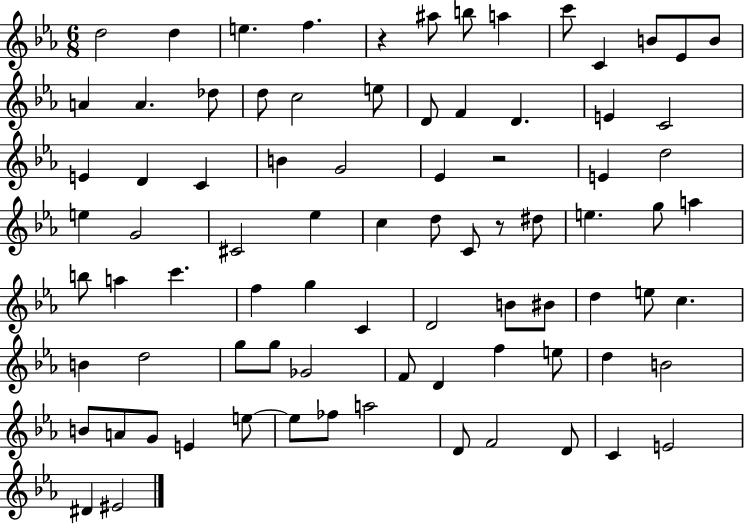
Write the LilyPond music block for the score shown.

{
  \clef treble
  \numericTimeSignature
  \time 6/8
  \key ees \major
  d''2 d''4 | e''4. f''4. | r4 ais''8 b''8 a''4 | c'''8 c'4 b'8 ees'8 b'8 | \break a'4 a'4. des''8 | d''8 c''2 e''8 | d'8 f'4 d'4. | e'4 c'2 | \break e'4 d'4 c'4 | b'4 g'2 | ees'4 r2 | e'4 d''2 | \break e''4 g'2 | cis'2 ees''4 | c''4 d''8 c'8 r8 dis''8 | e''4. g''8 a''4 | \break b''8 a''4 c'''4. | f''4 g''4 c'4 | d'2 b'8 bis'8 | d''4 e''8 c''4. | \break b'4 d''2 | g''8 g''8 ges'2 | f'8 d'4 f''4 e''8 | d''4 b'2 | \break b'8 a'8 g'8 e'4 e''8~ | e''8 fes''8 a''2 | d'8 f'2 d'8 | c'4 e'2 | \break dis'4 eis'2 | \bar "|."
}